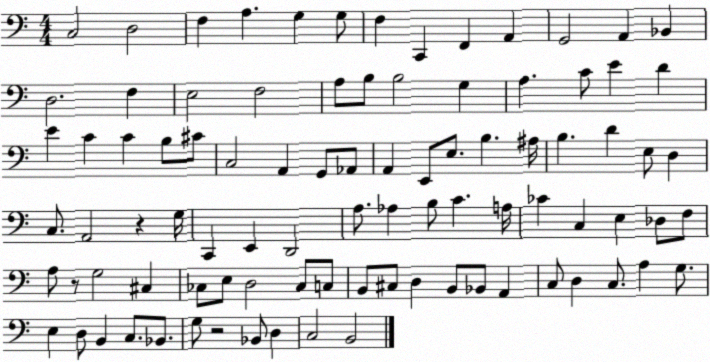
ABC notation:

X:1
T:
M:4/4
L:1/8
K:C clef=bass
C,4 D,4 | F,2 A,3 G,2 G, | F,2 C,,2 F,,2 A,,2 | G,,4 A,,2 _B,,2 |
D,6 F,2 | E,4 F,4 | A, B, B,4 G,2 | A,3 C E2 D2 |
E2 C2 C2 B, ^C | C,4 A,,2 G,, _A,, | A,,2 E,, E,3/2 B,3 ^A,/2 | B,3 D2 E, D,2 |
C,3/2 A,,4 z2 G,/2 | C,,2 E,,2 D,,4 | A,3/2 _A,2 B, C3 =A,/2 | _C2 =C,2 E,2 _D, F, |
A, z G,4 ^C,2 | _C, E, D,4 _C, =C, | B,, ^C, D,2 B,, _B,, A,,2 | C, D,2 C,3/2 A,2 G,3/2 |
E,2 D, B,,2 C,3/2 _B,,3/2 | G, z4 _B,, D,2 | C,4 B,,4 |]